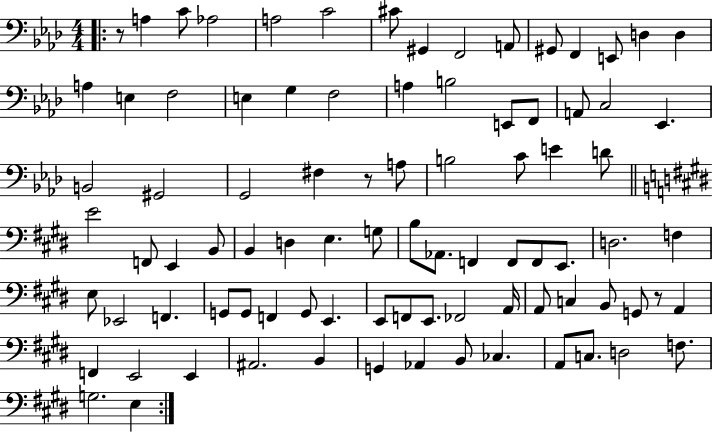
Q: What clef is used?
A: bass